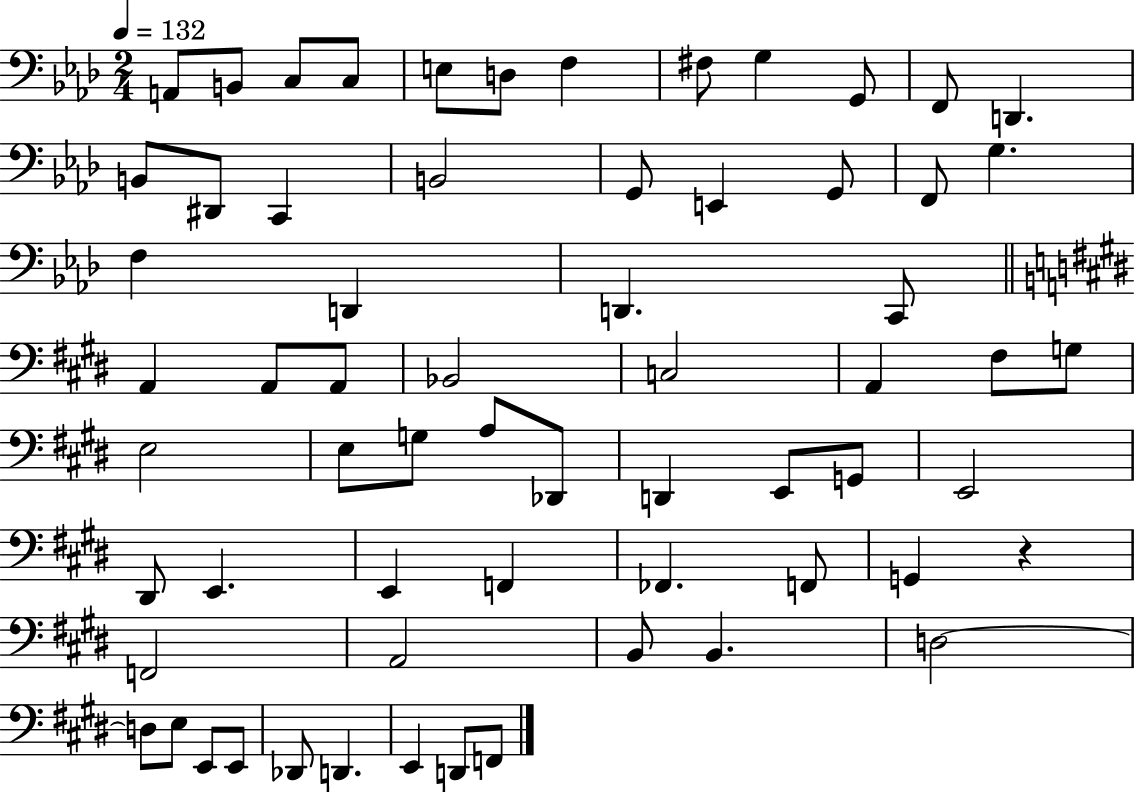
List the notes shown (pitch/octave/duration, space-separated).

A2/e B2/e C3/e C3/e E3/e D3/e F3/q F#3/e G3/q G2/e F2/e D2/q. B2/e D#2/e C2/q B2/h G2/e E2/q G2/e F2/e G3/q. F3/q D2/q D2/q. C2/e A2/q A2/e A2/e Bb2/h C3/h A2/q F#3/e G3/e E3/h E3/e G3/e A3/e Db2/e D2/q E2/e G2/e E2/h D#2/e E2/q. E2/q F2/q Fb2/q. F2/e G2/q R/q F2/h A2/h B2/e B2/q. D3/h D3/e E3/e E2/e E2/e Db2/e D2/q. E2/q D2/e F2/e